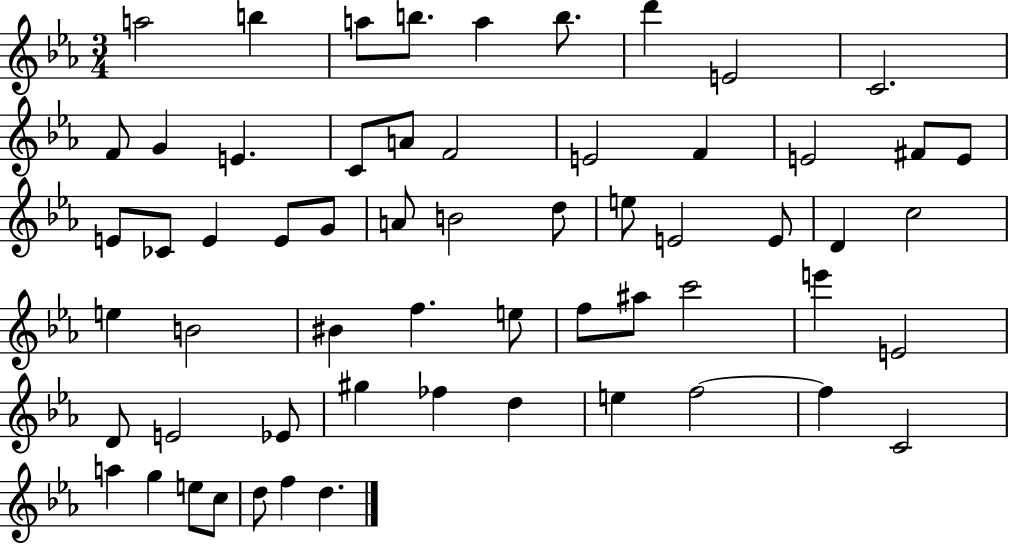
{
  \clef treble
  \numericTimeSignature
  \time 3/4
  \key ees \major
  a''2 b''4 | a''8 b''8. a''4 b''8. | d'''4 e'2 | c'2. | \break f'8 g'4 e'4. | c'8 a'8 f'2 | e'2 f'4 | e'2 fis'8 e'8 | \break e'8 ces'8 e'4 e'8 g'8 | a'8 b'2 d''8 | e''8 e'2 e'8 | d'4 c''2 | \break e''4 b'2 | bis'4 f''4. e''8 | f''8 ais''8 c'''2 | e'''4 e'2 | \break d'8 e'2 ees'8 | gis''4 fes''4 d''4 | e''4 f''2~ | f''4 c'2 | \break a''4 g''4 e''8 c''8 | d''8 f''4 d''4. | \bar "|."
}